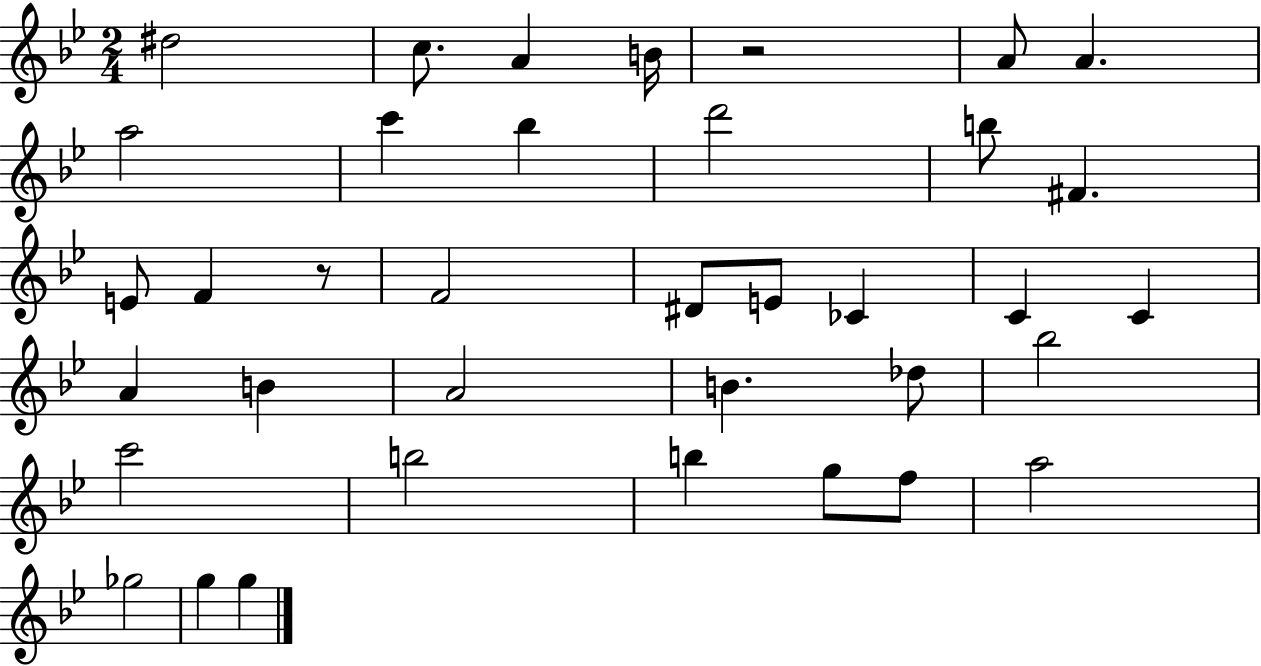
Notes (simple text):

D#5/h C5/e. A4/q B4/s R/h A4/e A4/q. A5/h C6/q Bb5/q D6/h B5/e F#4/q. E4/e F4/q R/e F4/h D#4/e E4/e Cb4/q C4/q C4/q A4/q B4/q A4/h B4/q. Db5/e Bb5/h C6/h B5/h B5/q G5/e F5/e A5/h Gb5/h G5/q G5/q